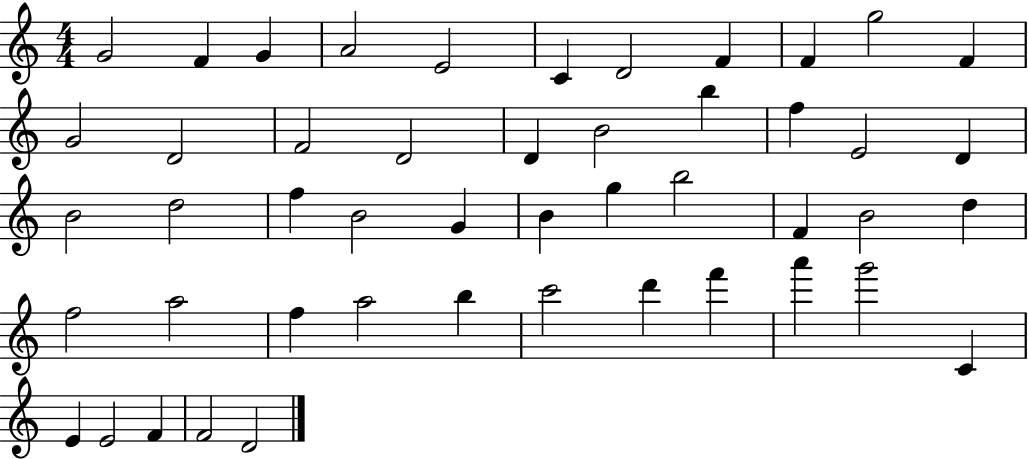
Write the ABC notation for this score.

X:1
T:
M:4/4
L:1/8
K:C
G4 F2 G2 | A4 E4 | C2 D4 F2 | F2 g4 F2 |
G4 D4 | F4 D4 | D2 B4 b2 | f2 E4 D2 |
B4 d4 | f2 B4 G2 | B2 g2 b4 | F2 B4 d2 |
f4 a4 | f2 a4 b2 | c'4 d'2 f'2 | a'2 g'4 C2 |
E2 E4 F2 | F4 D4 |]